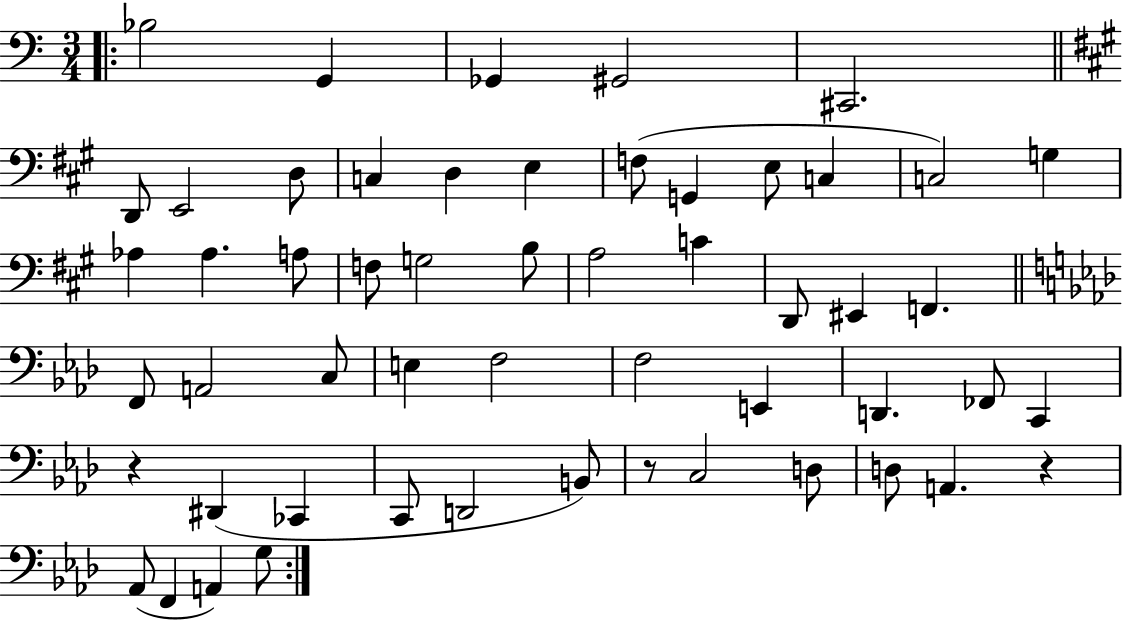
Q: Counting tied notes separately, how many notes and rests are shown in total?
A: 54